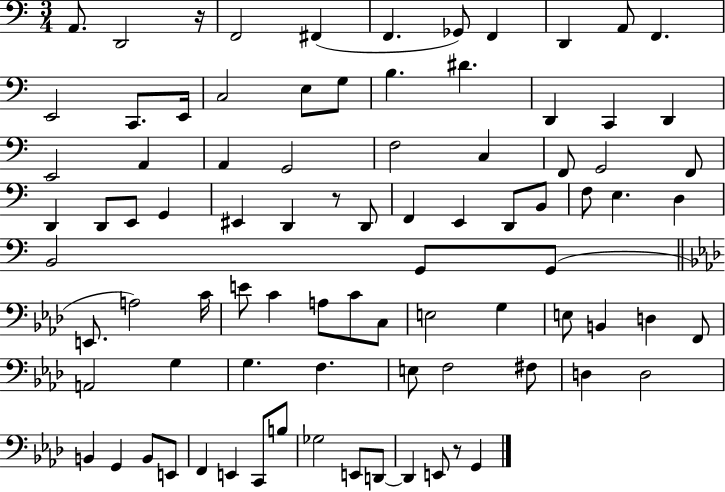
X:1
T:
M:3/4
L:1/8
K:C clef=bass
A,,3/2 D,,4 z/2 | F,,4 (^F,,2 | F,,3 _G,,) F,,2 | D,,2 A,, F,,3 |
E,,4 C,,3/2 E,,/2 | C,4 E, G, | B,3 ^D3 | D,,2 C,,2 D,,2 |
E,,4 A,,2 | A,,2 G,,4 | F,4 C,2 | F,, G,,4 F,, |
D,,2 D,, E,, G,,2 | ^E,,2 D,,2 z D,, | F,,2 E,,2 D,, B,, | F, E,3 D,2 |
B,,4 G,, (G,, ||
K:Ab clef=bass
=E,,3/2 =A,4) C/2 | =E C2 =A, C C, | =E,4 G,2 | =E, =B,,2 =D,2 F,, |
=A,,4 G,2 | G,3 F,3 | =E, F,4 ^F, | =D,2 =D,4 |
=B,,2 G,,2 =B,, =E,, | F,,2 =E,,2 C,, =B, | _G,4 =E,, =D,,- | =D,,2 =E,, z G,,2 |]